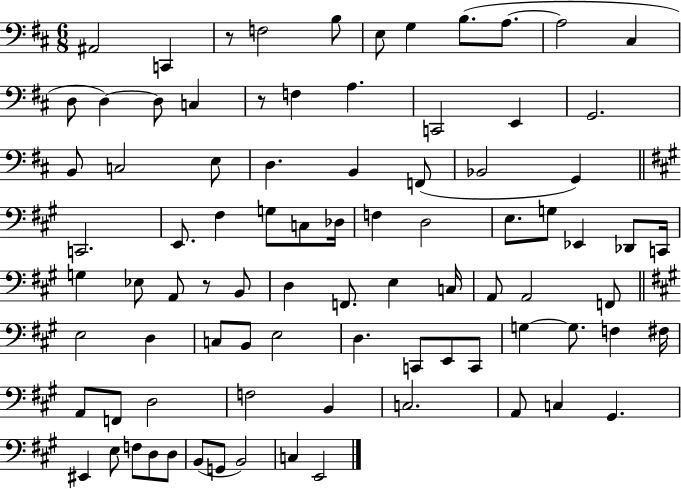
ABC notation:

X:1
T:
M:6/8
L:1/8
K:D clef=bass
^A,,4 =C,,2 | z =F,4 B, | E, G,2 (B,3/2 A,3/2- | A,4 C,2 |
D, D,2-) D, =C,2 | z =F,2 A,3 | =C,,4 E,,2 | G,,6 |
B,, =C,4 E, | D,3 B,,2 (=F,, | _B,,4 G,,2) ||
K:A clef=bass
=C,,6 | E,,3/2 F,2 =G, =C, _D,/2 | =F,2 D,4 | E,3/2 =G, _E,,2 _D,, =C,,/2 |
=G,2 _E, A,, z B,, | D,2 =F,,3/2 E,2 =C,/2 | A,, A,,4 =F,, ||
K:A clef=bass
E,4 D,2 | =C, B,, E,4 | D,3 =C,, E,, =C,, | =G,2- =G,3/2 =F,2 ^F,/2 |
A,, =F,, D,4 | =F,4 B,,2 | =C,6 | A,, =C,2 G,,3 |
^E,,2 =E, =F, D, D, | (B,, =G,, B,,4) | =C,2 E,,4 |]